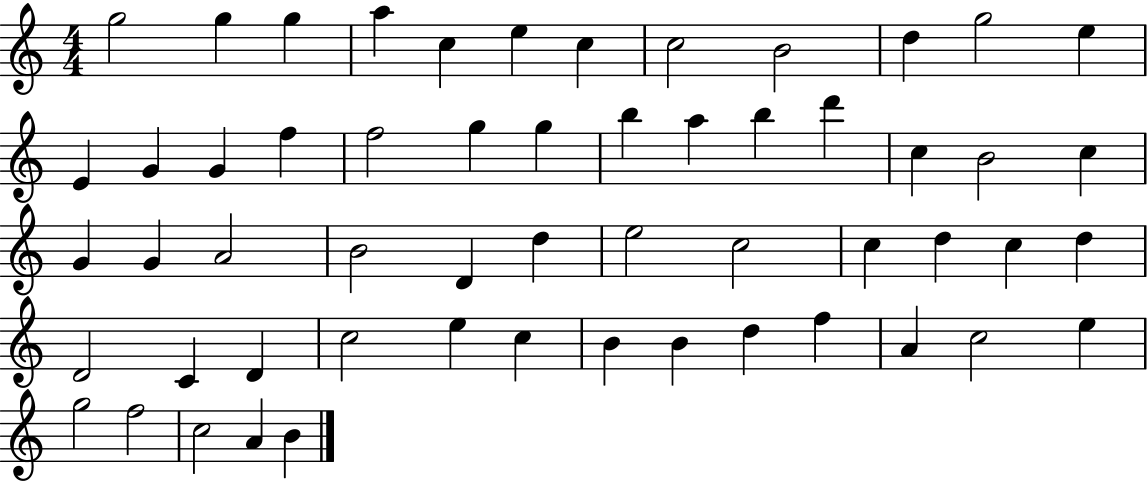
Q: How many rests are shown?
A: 0